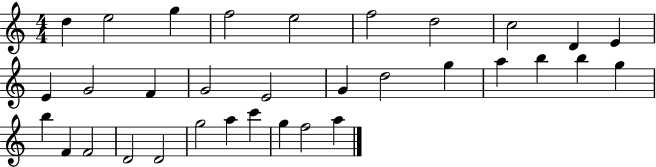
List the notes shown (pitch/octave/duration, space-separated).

D5/q E5/h G5/q F5/h E5/h F5/h D5/h C5/h D4/q E4/q E4/q G4/h F4/q G4/h E4/h G4/q D5/h G5/q A5/q B5/q B5/q G5/q B5/q F4/q F4/h D4/h D4/h G5/h A5/q C6/q G5/q F5/h A5/q